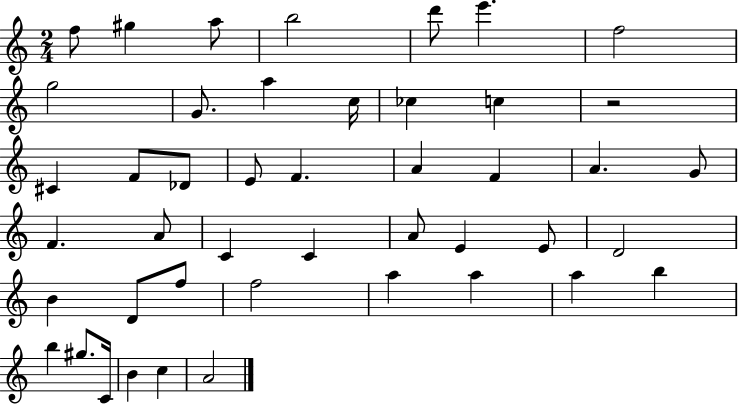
F5/e G#5/q A5/e B5/h D6/e E6/q. F5/h G5/h G4/e. A5/q C5/s Cb5/q C5/q R/h C#4/q F4/e Db4/e E4/e F4/q. A4/q F4/q A4/q. G4/e F4/q. A4/e C4/q C4/q A4/e E4/q E4/e D4/h B4/q D4/e F5/e F5/h A5/q A5/q A5/q B5/q B5/q G#5/e. C4/s B4/q C5/q A4/h